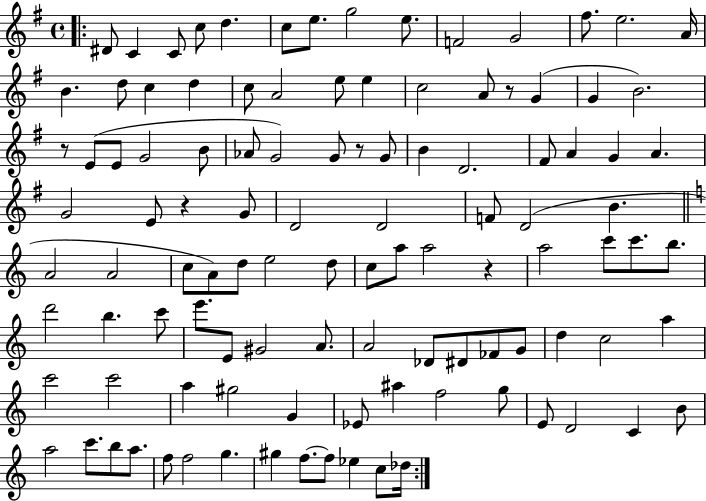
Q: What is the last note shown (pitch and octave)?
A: Db5